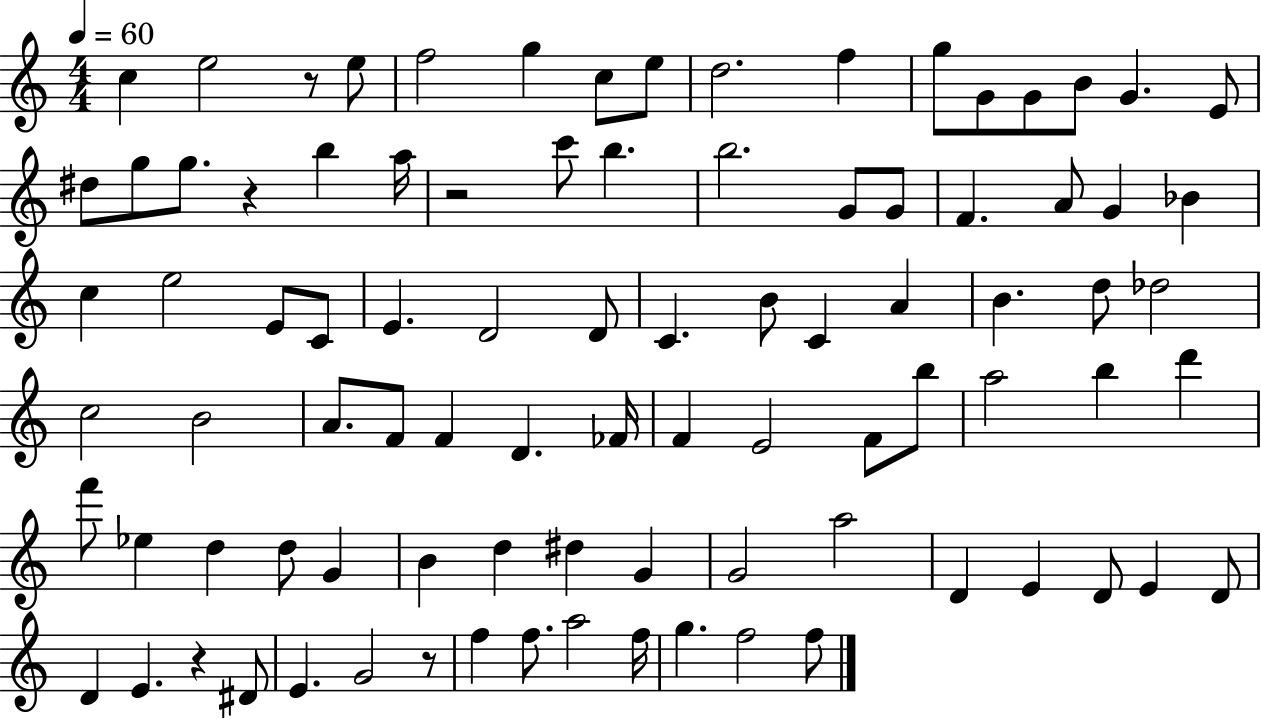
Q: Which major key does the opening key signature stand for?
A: C major